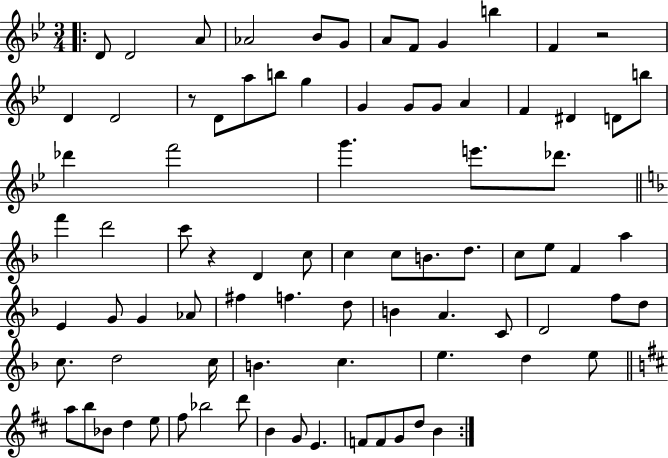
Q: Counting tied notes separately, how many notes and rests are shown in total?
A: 83